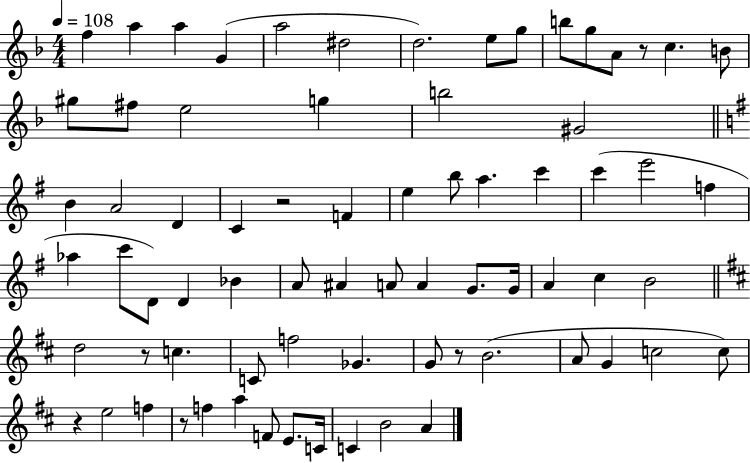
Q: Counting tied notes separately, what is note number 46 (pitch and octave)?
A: B4